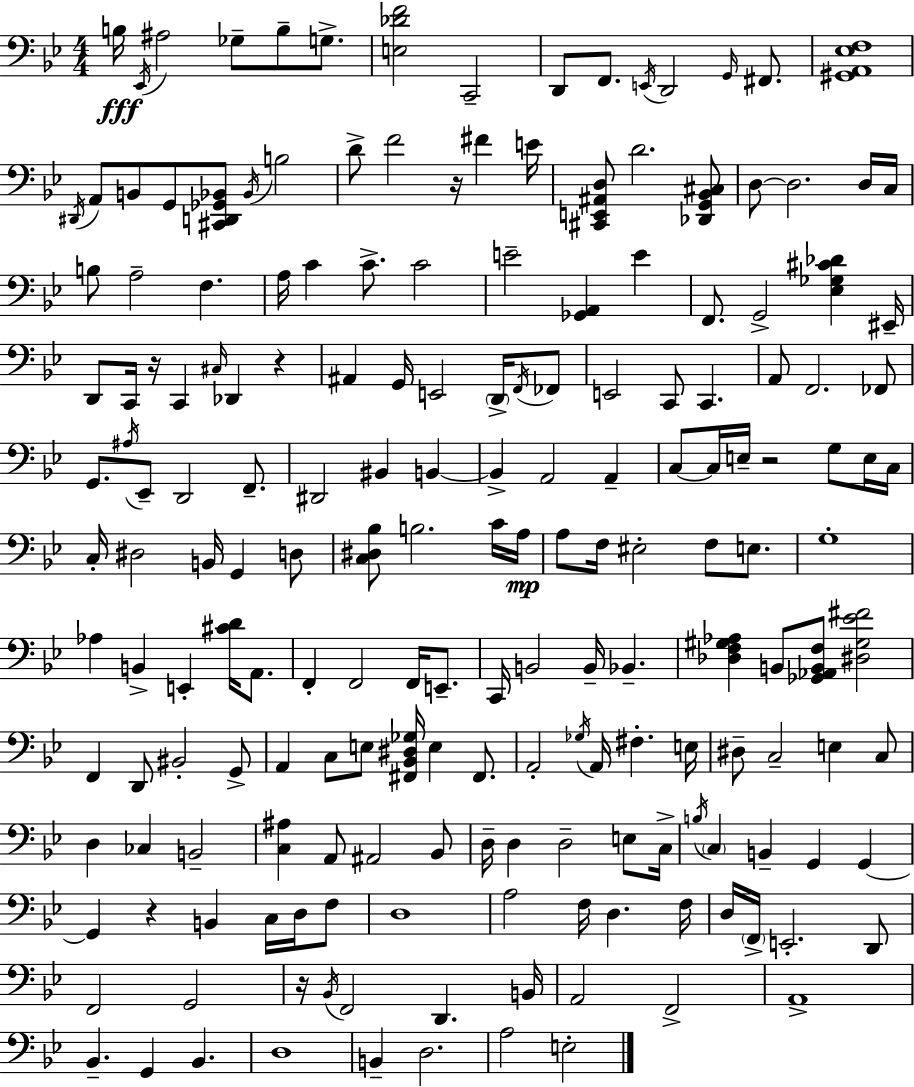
B3/s {Eb2/s} A#3/h Gb3/e B3/e G3/e. [E3,Db4,F4]/h C2/h D2/e F2/e. {E2/s} D2/h {G2/s} F#2/e. [G#2,A2,Eb3,F3]/w {D#2/s} A2/e B2/e G2/e [C#2,D2,Gb2,Bb2]/e {Bb2/s} B3/h D4/e F4/h R/s F#4/q E4/s [C#2,E2,A#2,D3]/e D4/h. [Db2,G2,Bb2,C#3]/e D3/e D3/h. D3/s C3/s B3/e A3/h F3/q. A3/s C4/q C4/e. C4/h E4/h [Gb2,A2]/q E4/q F2/e. G2/h [Eb3,Gb3,C#4,Db4]/q E#2/s D2/e C2/s R/s C2/q {C#3/s} Db2/q R/q A#2/q G2/s E2/h D2/s {F2/s} Fb2/e E2/h C2/e C2/q. A2/e F2/h. Fb2/e G2/e. {A#3/s} Eb2/e D2/h F2/e. D#2/h B#2/q B2/q B2/q A2/h A2/q C3/e C3/s E3/s R/h G3/e E3/s C3/s C3/s D#3/h B2/s G2/q D3/e [C3,D#3,Bb3]/e B3/h. C4/s A3/s A3/e F3/s E#3/h F3/e E3/e. G3/w Ab3/q B2/q E2/q [C#4,D4]/s A2/e. F2/q F2/h F2/s E2/e. C2/s B2/h B2/s Bb2/q. [Db3,F3,G#3,Ab3]/q B2/e [Gb2,Ab2,B2,F3]/e [D#3,G#3,Eb4,F#4]/h F2/q D2/e B#2/h G2/e A2/q C3/e E3/e [F#2,Bb2,D#3,Gb3]/s E3/q F#2/e. A2/h {Gb3/s} A2/s F#3/q. E3/s D#3/e C3/h E3/q C3/e D3/q Cb3/q B2/h [C3,A#3]/q A2/e A#2/h Bb2/e D3/s D3/q D3/h E3/e C3/s {B3/s} C3/q B2/q G2/q G2/q G2/q R/q B2/q C3/s D3/s F3/e D3/w A3/h F3/s D3/q. F3/s D3/s F2/s E2/h. D2/e F2/h G2/h R/s {Bb2/s} F2/h D2/q. B2/s A2/h F2/h A2/w Bb2/q. G2/q Bb2/q. D3/w B2/q D3/h. A3/h E3/h